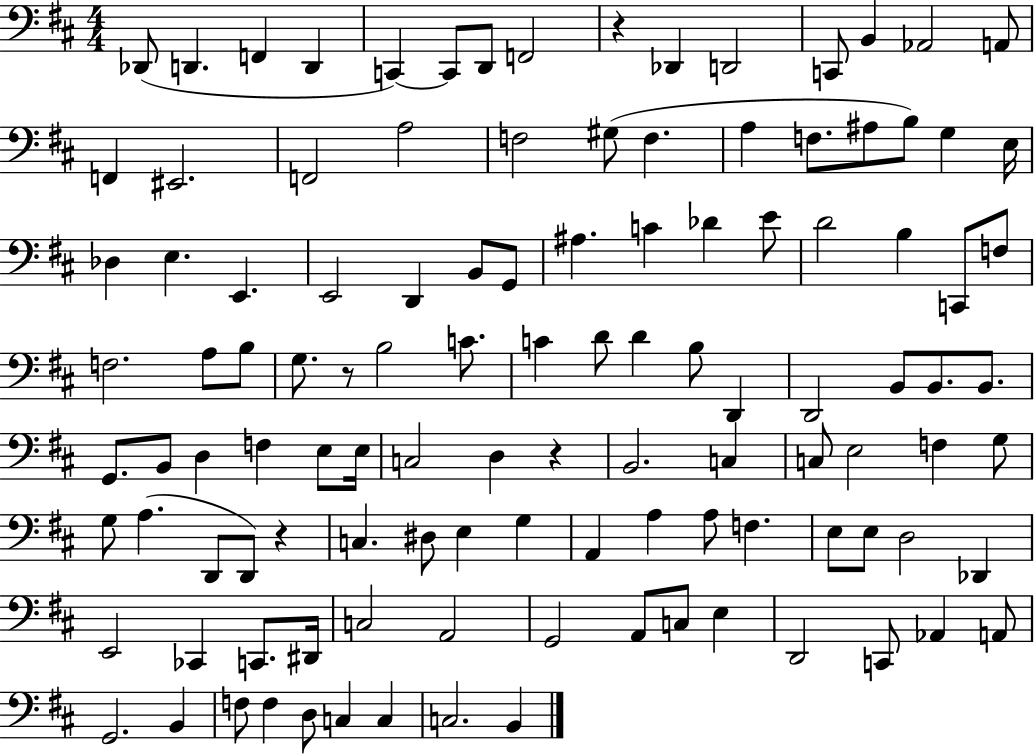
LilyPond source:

{
  \clef bass
  \numericTimeSignature
  \time 4/4
  \key d \major
  des,8( d,4. f,4 d,4 | c,4~) c,8 d,8 f,2 | r4 des,4 d,2 | c,8 b,4 aes,2 a,8 | \break f,4 eis,2. | f,2 a2 | f2 gis8( f4. | a4 f8. ais8 b8) g4 e16 | \break des4 e4. e,4. | e,2 d,4 b,8 g,8 | ais4. c'4 des'4 e'8 | d'2 b4 c,8 f8 | \break f2. a8 b8 | g8. r8 b2 c'8. | c'4 d'8 d'4 b8 d,4 | d,2 b,8 b,8. b,8. | \break g,8. b,8 d4 f4 e8 e16 | c2 d4 r4 | b,2. c4 | c8 e2 f4 g8 | \break g8 a4.( d,8 d,8) r4 | c4. dis8 e4 g4 | a,4 a4 a8 f4. | e8 e8 d2 des,4 | \break e,2 ces,4 c,8. dis,16 | c2 a,2 | g,2 a,8 c8 e4 | d,2 c,8 aes,4 a,8 | \break g,2. b,4 | f8 f4 d8 c4 c4 | c2. b,4 | \bar "|."
}